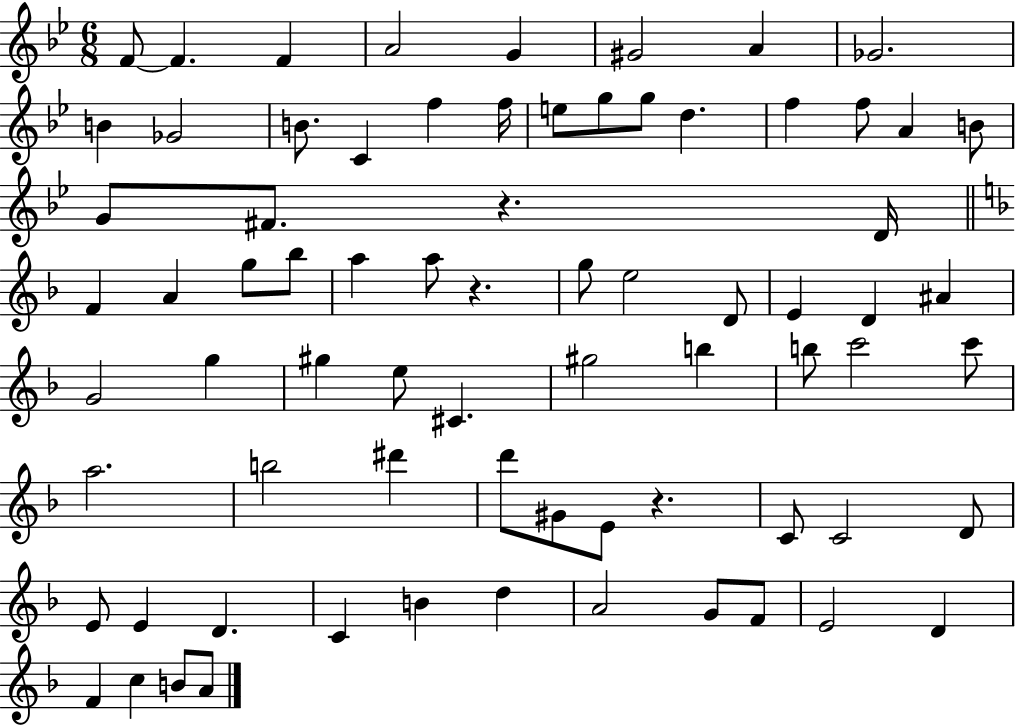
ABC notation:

X:1
T:
M:6/8
L:1/8
K:Bb
F- F3 F2 | A4 G2 | ^G4 A2 | _G6 |
=B2 _G4 | =B3/2 C2 f2 f/2 | =e g g d3 | f2 f A2 =B |
G ^F3/2 z3 D/2 ||
K:Dm
F2 A2 g b | a2 a z3 | g e4 D | E2 D2 ^A2 |
G4 g2 | ^g2 e ^C3 | ^g4 =b2 | =b c'4 c' |
a6 | =b4 ^d'2 | d' ^G E z3 | C C4 D |
E E2 D3 | C2 =B2 d2 | A4 G F | E4 D2 |
F2 c2 =B A |]